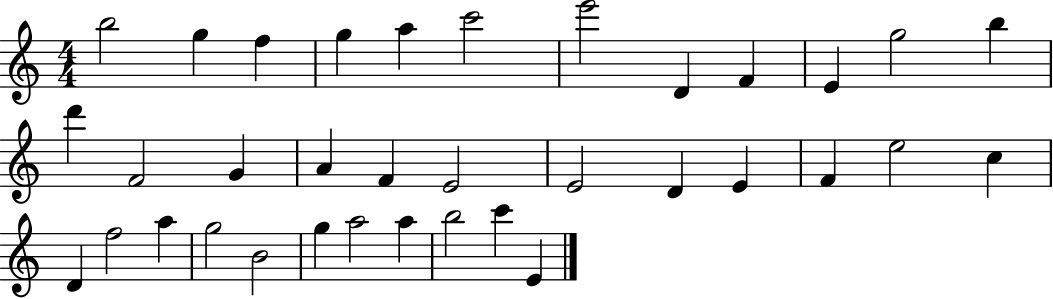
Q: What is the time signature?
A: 4/4